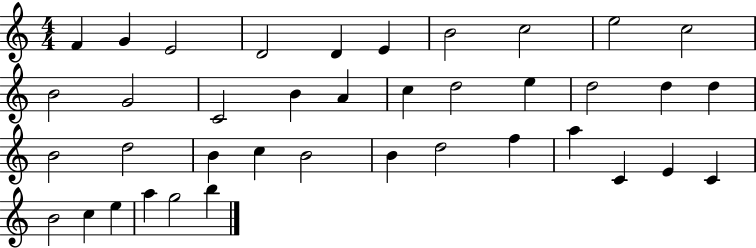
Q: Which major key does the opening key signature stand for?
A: C major